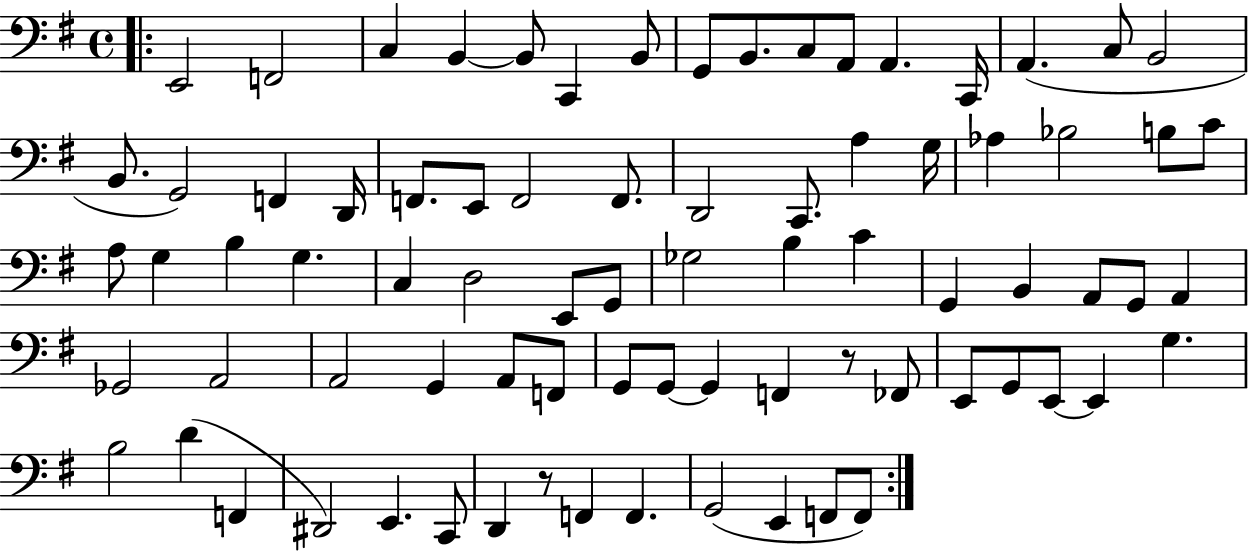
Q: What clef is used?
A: bass